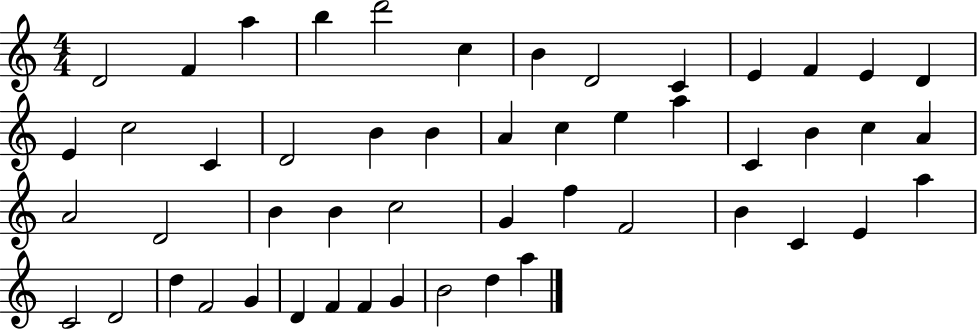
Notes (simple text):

D4/h F4/q A5/q B5/q D6/h C5/q B4/q D4/h C4/q E4/q F4/q E4/q D4/q E4/q C5/h C4/q D4/h B4/q B4/q A4/q C5/q E5/q A5/q C4/q B4/q C5/q A4/q A4/h D4/h B4/q B4/q C5/h G4/q F5/q F4/h B4/q C4/q E4/q A5/q C4/h D4/h D5/q F4/h G4/q D4/q F4/q F4/q G4/q B4/h D5/q A5/q